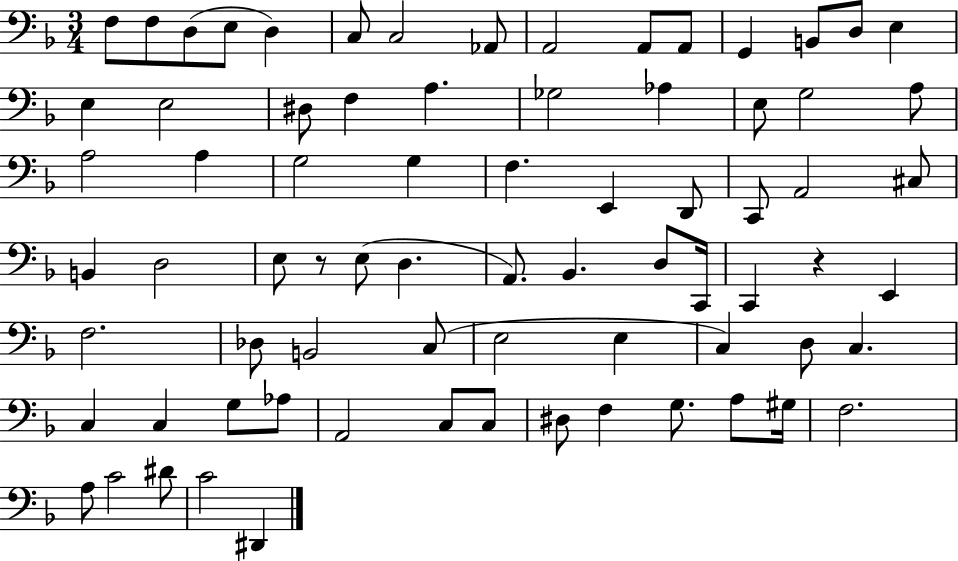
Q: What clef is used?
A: bass